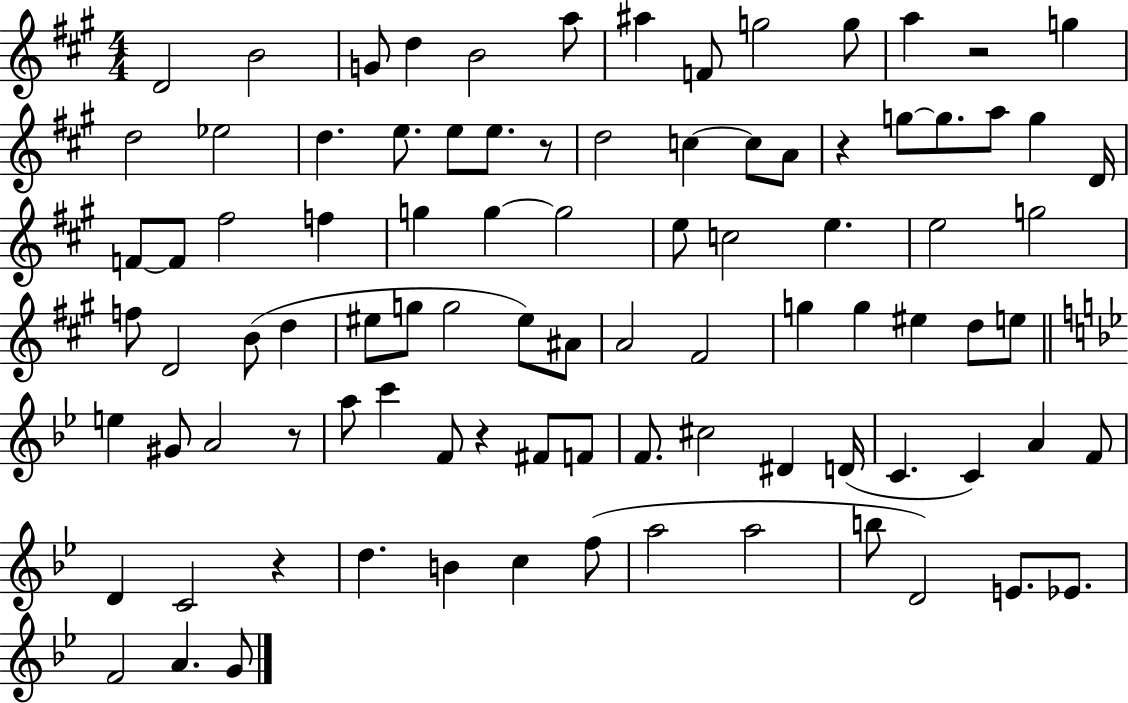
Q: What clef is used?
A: treble